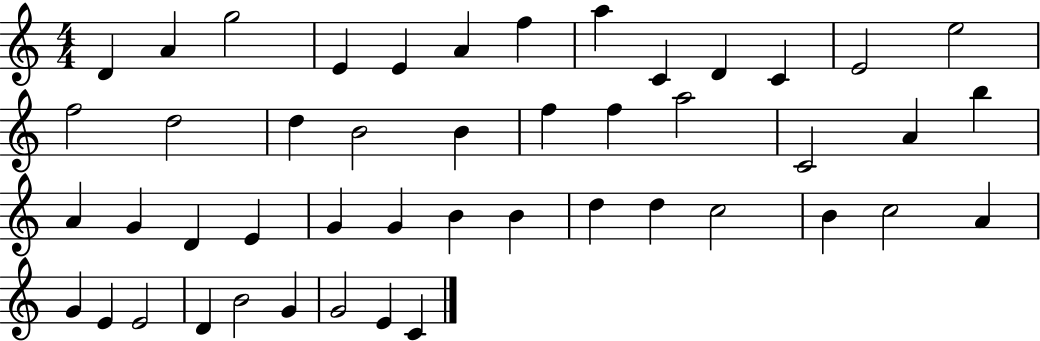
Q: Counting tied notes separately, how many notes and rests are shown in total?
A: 47